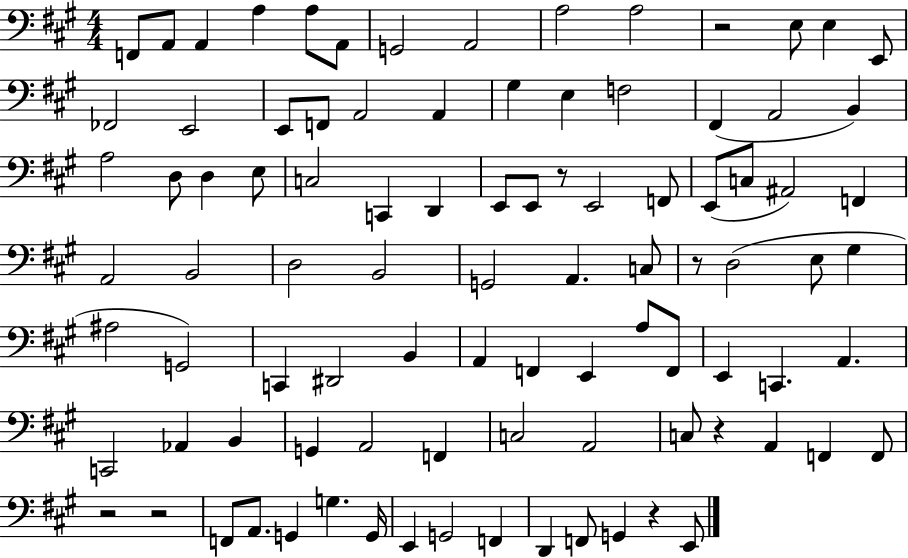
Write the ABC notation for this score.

X:1
T:
M:4/4
L:1/8
K:A clef=bass
=F,, A,, A,,2 A,2 A, A,, | =G,,4 A,,4 | A,4 A,4 | z4 E, E,2 E,, |
_F,,4 E,,4 | E,, =F,, A,,4 A,,2 | G,2 E,2 =F,4 | (F,,2 A,,4 B,,2) |
A,4 D, D,2 E, | =C,4 =C,,2 D,,2 | E,, E,, z E,,4 =F,, | (E,, =C, ^A,,4) =F,,2 |
A,,4 B,,4 | D,4 B,,4 | =G,,4 A,,3 =C, | z (D,4 E, G,2 |
^A,4 =G,,4) | =C,,2 ^D,,4 B,,2 | A,,2 =F,,2 E,,2 A, =F,, | E,,2 =C,,3 A,,3 |
=C,,4 _A,,2 B,,2 | =G,,2 A,,4 =F,,2 | =C,4 A,,4 | =C, z2 A,,2 =F,,2 =F,, |
z4 z4 | =F,, A,,3/2 =G,,2 =G,3 =G,,/2 | E,,2 =G,,4 =F,,2 | D,,2 =F,, =G,,2 z2 E,, |]